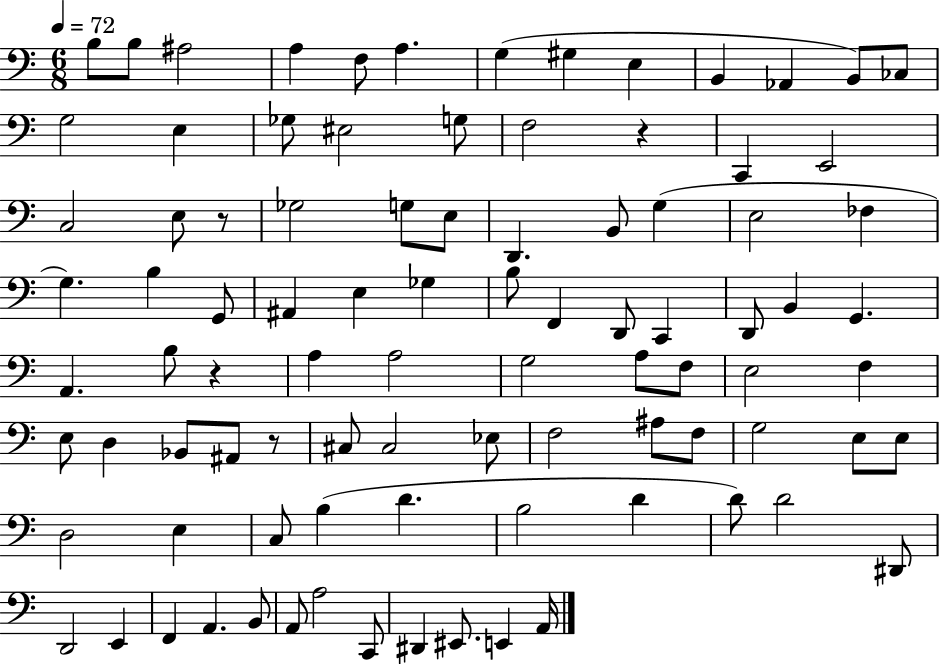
B3/e B3/e A#3/h A3/q F3/e A3/q. G3/q G#3/q E3/q B2/q Ab2/q B2/e Cb3/e G3/h E3/q Gb3/e E#3/h G3/e F3/h R/q C2/q E2/h C3/h E3/e R/e Gb3/h G3/e E3/e D2/q. B2/e G3/q E3/h Fb3/q G3/q. B3/q G2/e A#2/q E3/q Gb3/q B3/e F2/q D2/e C2/q D2/e B2/q G2/q. A2/q. B3/e R/q A3/q A3/h G3/h A3/e F3/e E3/h F3/q E3/e D3/q Bb2/e A#2/e R/e C#3/e C#3/h Eb3/e F3/h A#3/e F3/e G3/h E3/e E3/e D3/h E3/q C3/e B3/q D4/q. B3/h D4/q D4/e D4/h D#2/e D2/h E2/q F2/q A2/q. B2/e A2/e A3/h C2/e D#2/q E#2/e. E2/q A2/s